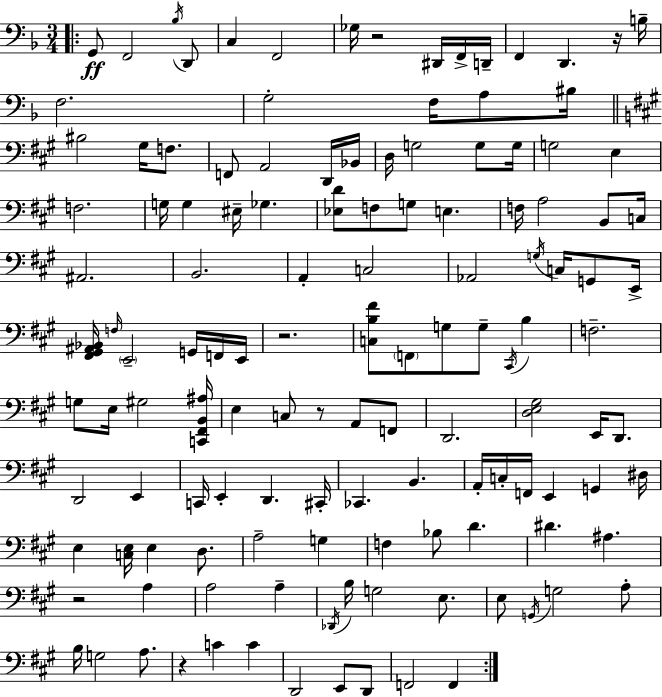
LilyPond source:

{
  \clef bass
  \numericTimeSignature
  \time 3/4
  \key f \major
  \repeat volta 2 { \bar ".|:" g,8\ff f,2 \acciaccatura { bes16 } d,8 | c4 f,2 | ges16 r2 dis,16 f,16-> d,16-- | f,4 d,4. r16 b16-- | \break f2. | g2-. f16 a8 bis16 | \bar "||" \break \key a \major bis2 gis16 f8. | f,8 a,2 d,16 bes,16 | d16 g2 g8 g16 | g2 e4 | \break f2. | g16 g4 eis16-- ges4. | <ees d'>8 f8 g8 e4. | f16 a2 b,8 c16 | \break ais,2. | b,2. | a,4-. c2 | aes,2 \acciaccatura { g16 } c16 g,8 e,16-> | \break <fis, gis, ais, bes,>16 \grace { f16 } \parenthesize e,2-- g,16 f,16 e,16 | r2. | <c b fis'>8 \parenthesize f,8 g8 g8-- \acciaccatura { cis,16 } b4 | f2.-- | \break g8 e16 gis2 <c, fis, b, ais>16 | e4 c8 r8 a,8 f,8 | d,2. | <d e gis>2 e,16 d,8. | \break d,2 e,4 | c,16 e,4-. d,4. cis,16-. | ces,4. b,4. | a,16-. c16-. f,16 e,4 g,4 dis16 | \break e4 <c e>16 e4 d8. | a2-- g4 | f4 bes8 d'4. | dis'4. ais4. | \break r2 a4 | a2 a4-- | \acciaccatura { des,16 } b16 g2 e8. | e8 \acciaccatura { g,16 } g2 a8-. | \break b16 g2 a8. | r4 c'4 c'4 | d,2 e,8 d,8 | f,2 f,4 | \break }
}